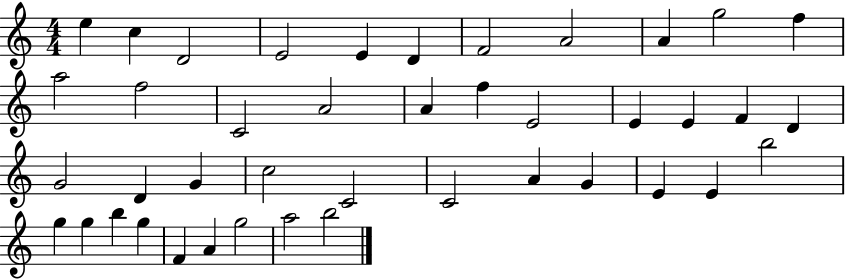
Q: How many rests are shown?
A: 0